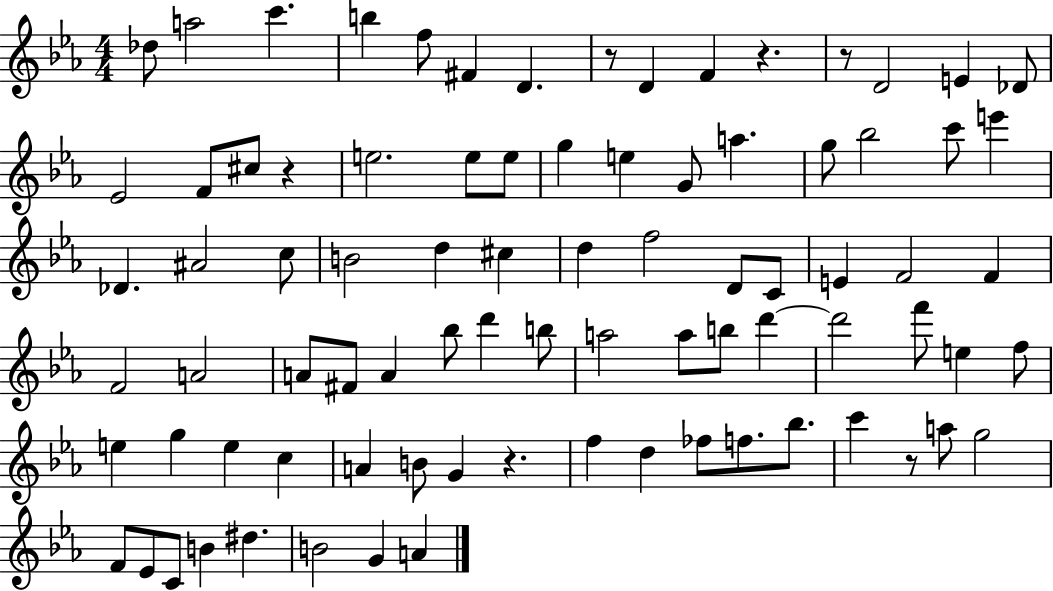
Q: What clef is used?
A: treble